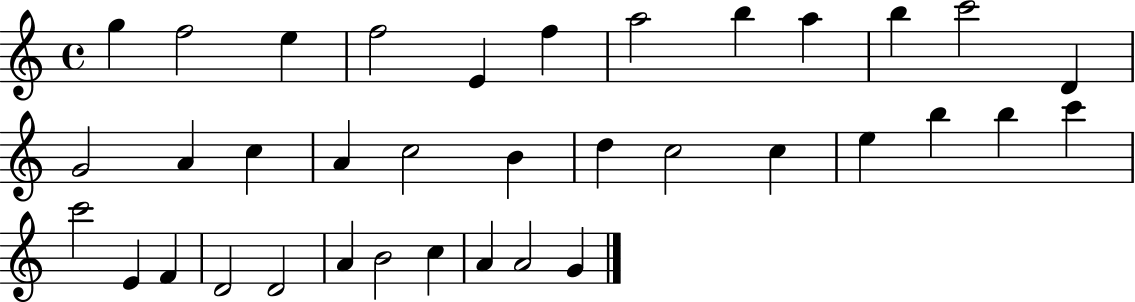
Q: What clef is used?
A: treble